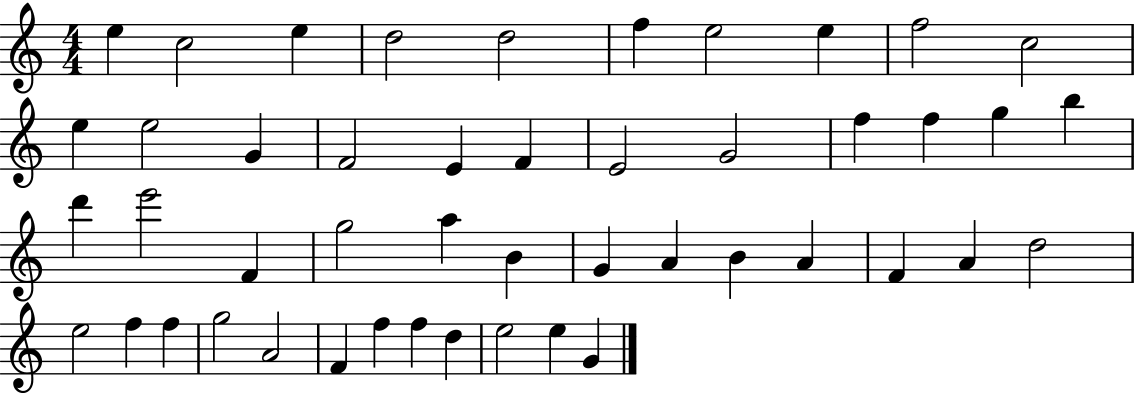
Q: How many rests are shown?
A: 0